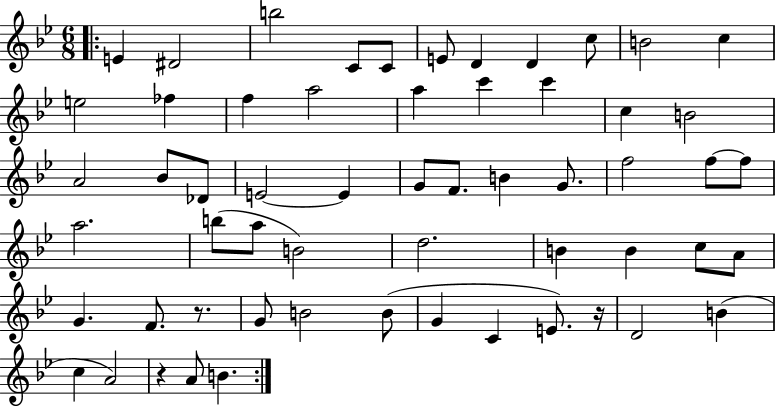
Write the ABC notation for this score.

X:1
T:
M:6/8
L:1/8
K:Bb
|: =E2 ^D4 | =b4 C C | =E D2 D2 c | =B4 c2 |
=e4 _f2 | f2 a4 | a2 c'2 c'2 | c2 =B4 |
A4 B _D | =E4- =E2 | G F3/2 =B2 G3/2 | f4 f- f |
a6 | (=b a =B4) | d6 | =B2 =B2 c A |
G3 F3/2 z3/2 | G =B4 (=B | G2 C2 =E3/2) z/2 | D4 (=B2 |
c2 A4) | z2 A =B3 :|